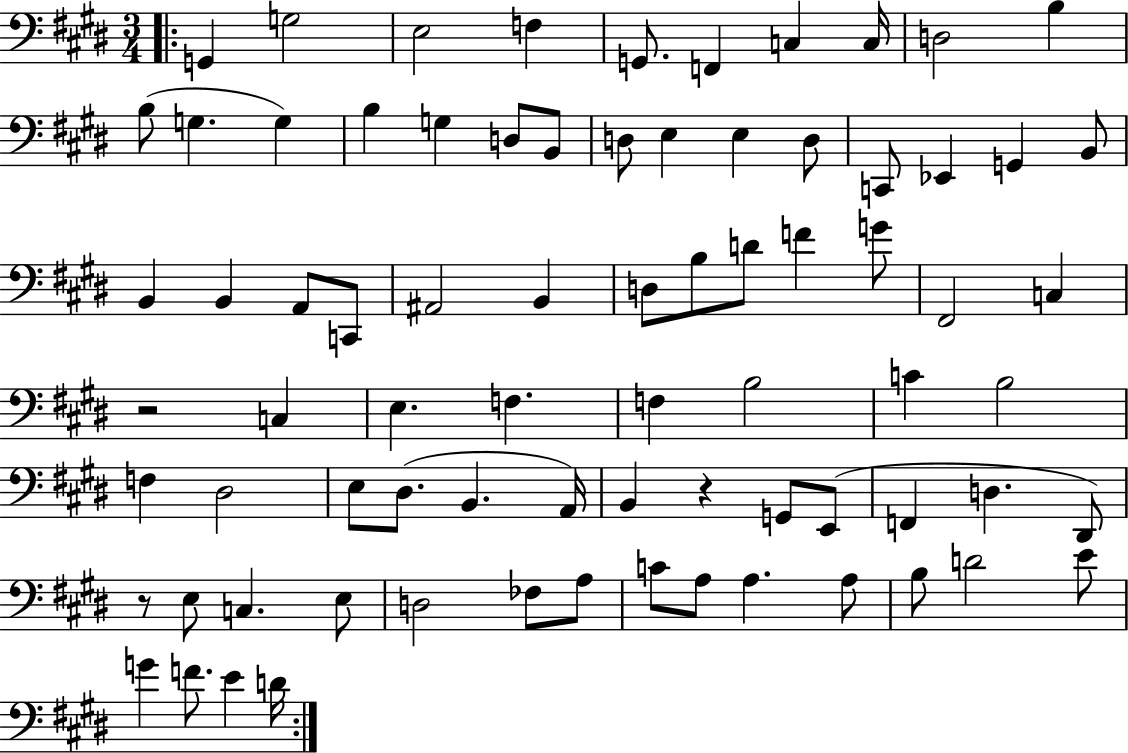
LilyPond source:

{
  \clef bass
  \numericTimeSignature
  \time 3/4
  \key e \major
  \repeat volta 2 { \bar ".|:" g,4 g2 | e2 f4 | g,8. f,4 c4 c16 | d2 b4 | \break b8( g4. g4) | b4 g4 d8 b,8 | d8 e4 e4 d8 | c,8 ees,4 g,4 b,8 | \break b,4 b,4 a,8 c,8 | ais,2 b,4 | d8 b8 d'8 f'4 g'8 | fis,2 c4 | \break r2 c4 | e4. f4. | f4 b2 | c'4 b2 | \break f4 dis2 | e8 dis8.( b,4. a,16) | b,4 r4 g,8 e,8( | f,4 d4. dis,8) | \break r8 e8 c4. e8 | d2 fes8 a8 | c'8 a8 a4. a8 | b8 d'2 e'8 | \break g'4 f'8. e'4 d'16 | }
}